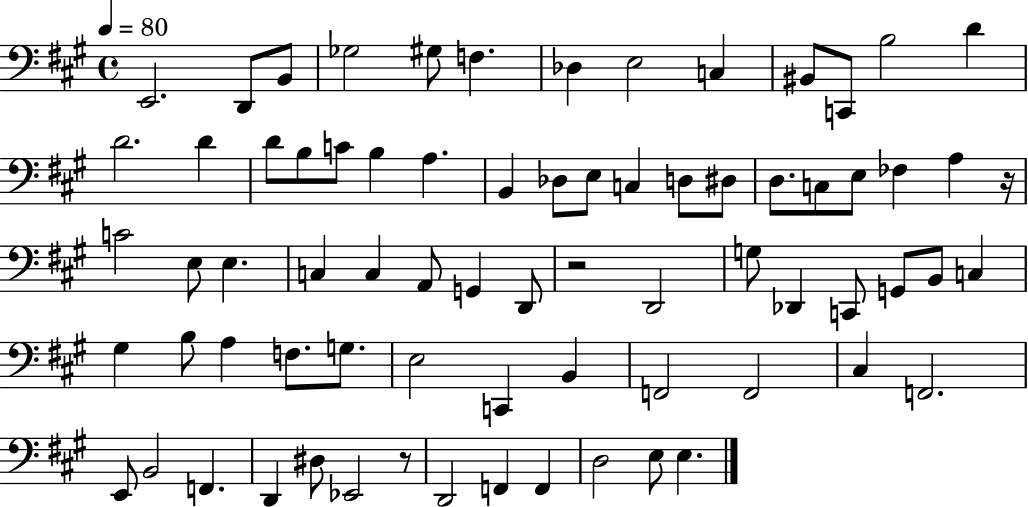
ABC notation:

X:1
T:
M:C
L:1/8
Q:1/4=80
K:A clef=bass
E,,6 D,, B,, | _G,4 ^G, =F,3 | _D,2 E,4 =C,2 | ^B,, =C,, =B,4 D2 |
D6 D2 | D B, =C B,2 A,3 | B,,2 _D, E, =C,2 =D, ^D, | D,3/2 =C, E, _F,2 A,2 z/2 |
=C4 E, E,3 | =C,2 =C,2 A,, =G,,2 D,, | z4 D,,4 | =G, _D,,2 =C,, =G,, B,, =C,2 |
G,2 B, A,2 =F,3/2 =G,3/2 | E,4 =C,,2 B,,2 | =F,,4 =F,,4 | C,2 =F,,6 |
E,, B,,4 =F,,3 | D,,2 ^D, _E,,4 z | D,,4 =F,,2 =F,,2 | D,4 E, E,3 |]